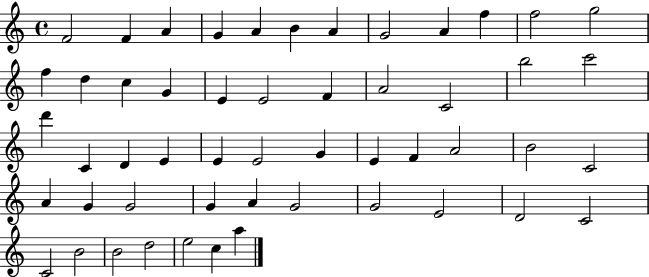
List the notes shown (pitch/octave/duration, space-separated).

F4/h F4/q A4/q G4/q A4/q B4/q A4/q G4/h A4/q F5/q F5/h G5/h F5/q D5/q C5/q G4/q E4/q E4/h F4/q A4/h C4/h B5/h C6/h D6/q C4/q D4/q E4/q E4/q E4/h G4/q E4/q F4/q A4/h B4/h C4/h A4/q G4/q G4/h G4/q A4/q G4/h G4/h E4/h D4/h C4/h C4/h B4/h B4/h D5/h E5/h C5/q A5/q